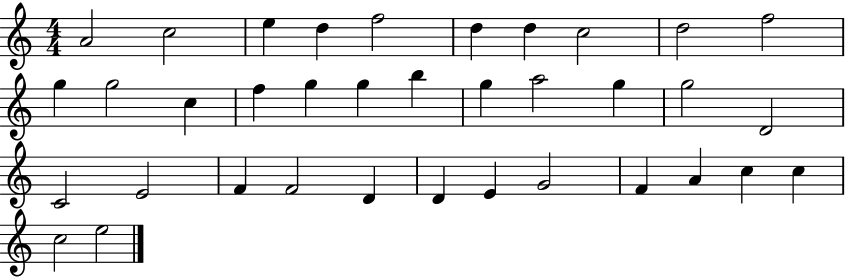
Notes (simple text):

A4/h C5/h E5/q D5/q F5/h D5/q D5/q C5/h D5/h F5/h G5/q G5/h C5/q F5/q G5/q G5/q B5/q G5/q A5/h G5/q G5/h D4/h C4/h E4/h F4/q F4/h D4/q D4/q E4/q G4/h F4/q A4/q C5/q C5/q C5/h E5/h